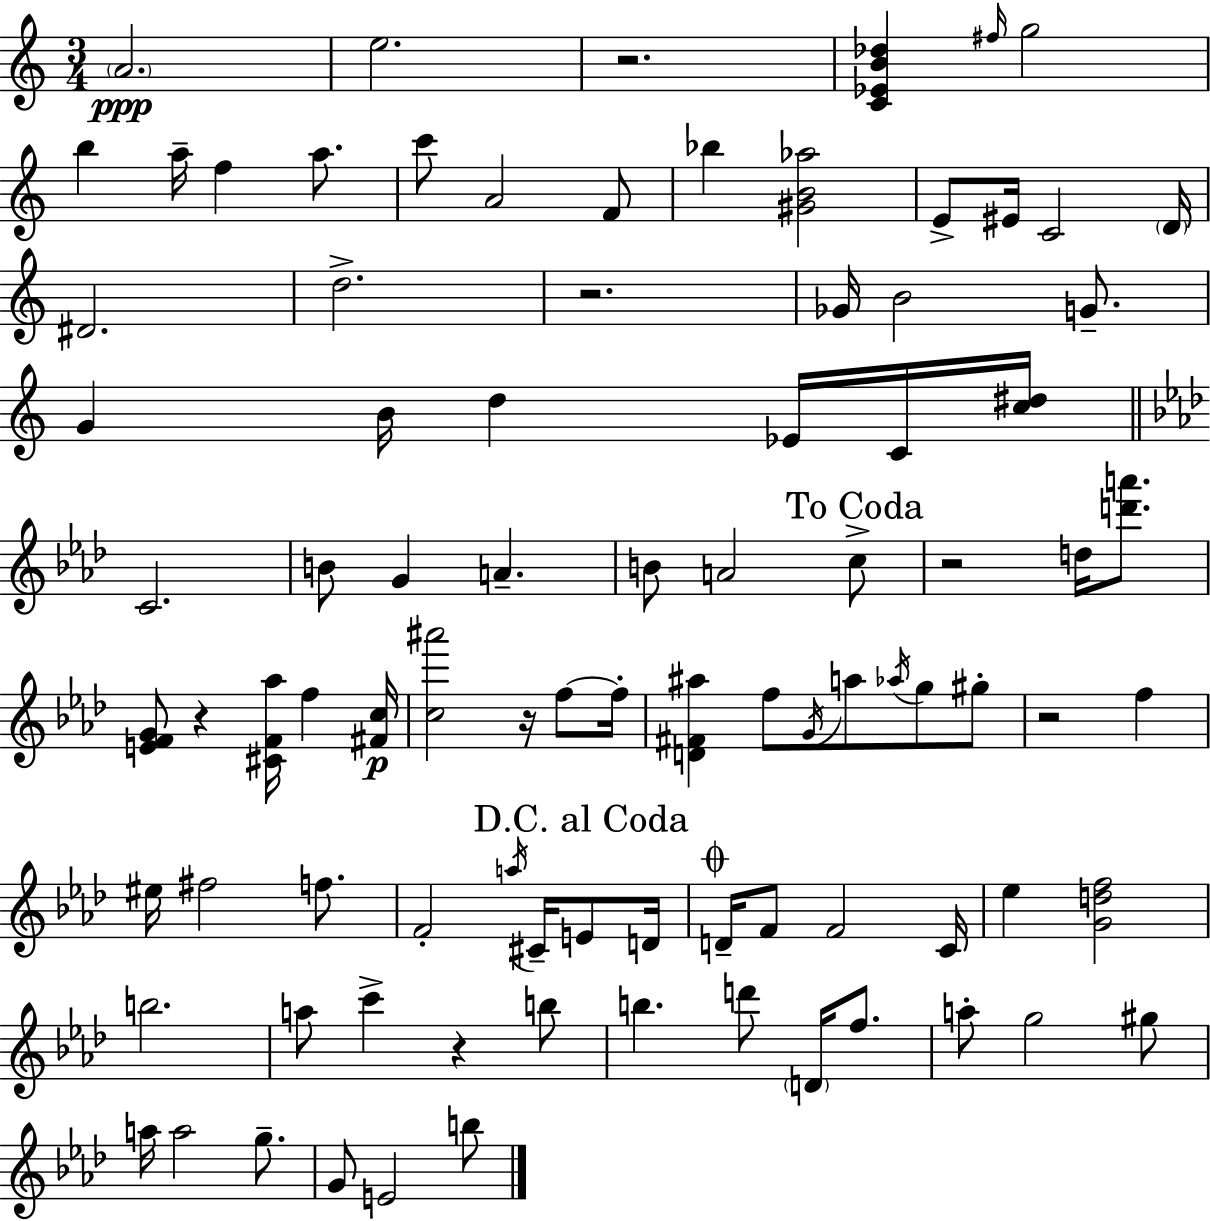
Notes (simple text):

A4/h. E5/h. R/h. [C4,Eb4,B4,Db5]/q {F#5/s} G5/h B5/q A5/s F5/q A5/e. C6/e A4/h F4/e Bb5/q [G#4,B4,Ab5]/h E4/e E#4/s C4/h D4/s D#4/h. D5/h. R/h. Gb4/s B4/h G4/e. G4/q B4/s D5/q Eb4/s C4/s [C5,D#5]/s C4/h. B4/e G4/q A4/q. B4/e A4/h C5/e R/h D5/s [D6,A6]/e. [E4,F4,G4]/e R/q [C#4,F4,Ab5]/s F5/q [F#4,C5]/s [C5,A#6]/h R/s F5/e F5/s [D4,F#4,A#5]/q F5/e {G4/s} A5/e {Ab5/s} G5/e G#5/e R/h F5/q E#5/s F#5/h F5/e. F4/h {A5/s} C#4/s E4/e D4/s D4/s F4/e F4/h C4/s Eb5/q [G4,D5,F5]/h B5/h. A5/e C6/q R/q B5/e B5/q. D6/e D4/s F5/e. A5/e G5/h G#5/e A5/s A5/h G5/e. G4/e E4/h B5/e